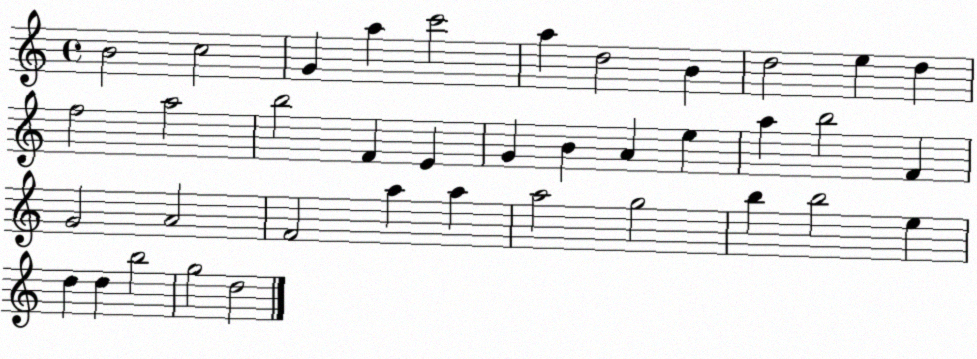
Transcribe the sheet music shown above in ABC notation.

X:1
T:
M:C
L:1/8
K:C
B4 c4 | G2 a2 c'4 | a2 d4 B2 | d4 e2 d2 |
f4 a4 | b4 F2 E2 | G2 B2 A2 e2 | a2 b4 F2 |
G4 A4 | F4 a2 a2 | a4 g4 | b2 b4 e2 |
d2 d2 b4 | g4 d4 |]